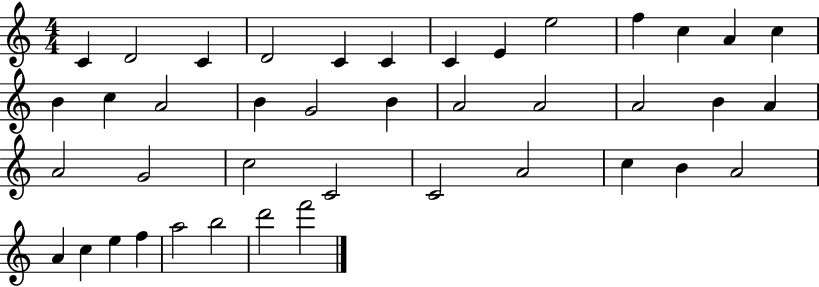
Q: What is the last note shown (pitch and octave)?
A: F6